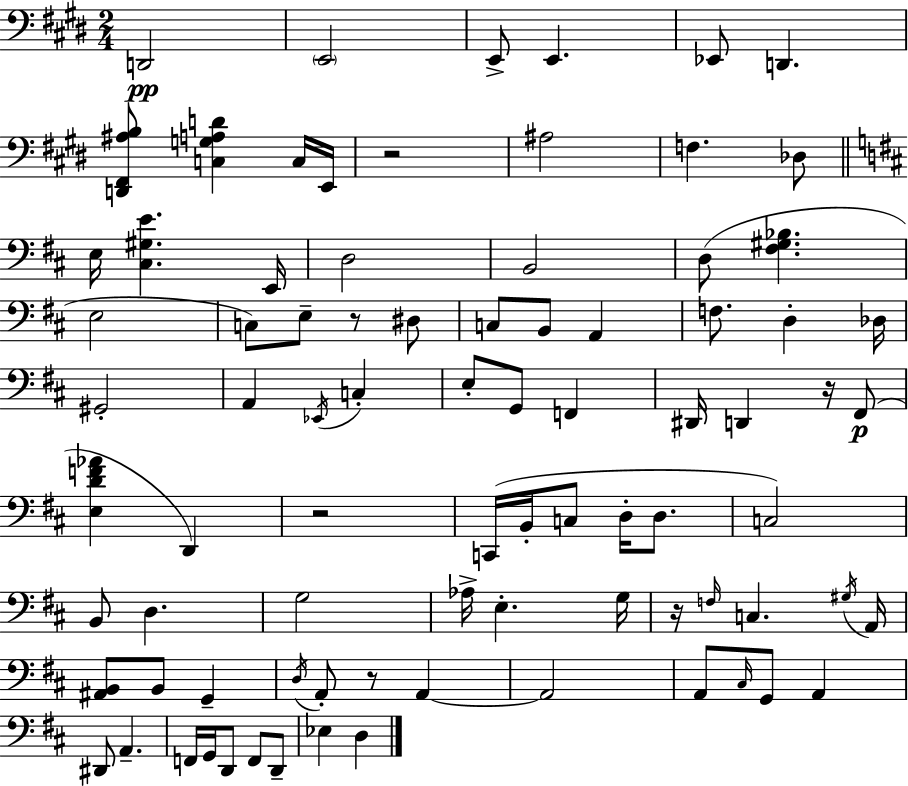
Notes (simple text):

D2/h E2/h E2/e E2/q. Eb2/e D2/q. [D2,F#2,A#3,B3]/e [C3,G3,A3,D4]/q C3/s E2/s R/h A#3/h F3/q. Db3/e E3/s [C#3,G#3,E4]/q. E2/s D3/h B2/h D3/e [F#3,G#3,Bb3]/q. E3/h C3/e E3/e R/e D#3/e C3/e B2/e A2/q F3/e. D3/q Db3/s G#2/h A2/q {Eb2/s} C3/q E3/e G2/e F2/q D#2/s D2/q R/s F#2/e [E3,D4,F4,Ab4]/q D2/q R/h C2/s B2/s C3/e D3/s D3/e. C3/h B2/e D3/q. G3/h Ab3/s E3/q. G3/s R/s {F3/s} C3/q. {G#3/s} A2/s [A#2,B2]/e B2/e G2/q {D3/s} A2/e R/e A2/q A2/h A2/e {C#3/s} G2/e A2/q D#2/e A2/q. F2/s G2/s D2/e F2/e D2/e Eb3/q D3/q